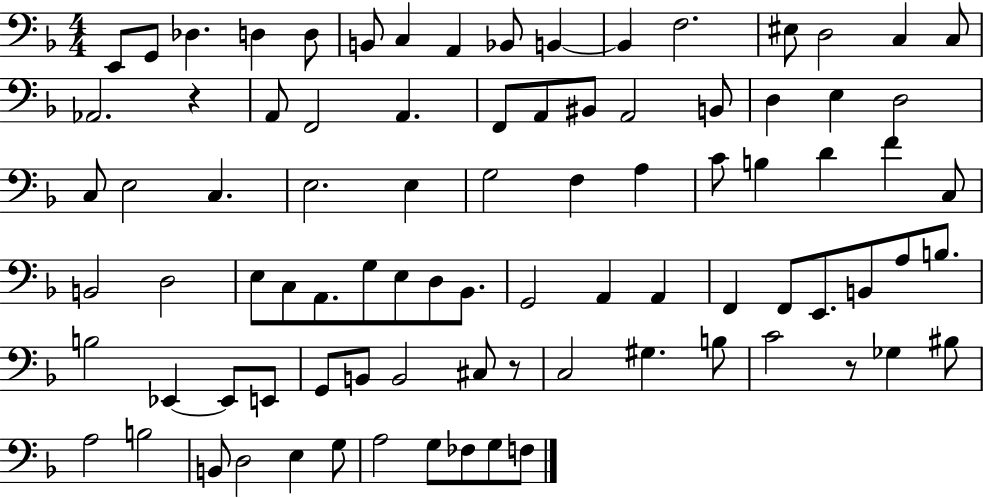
{
  \clef bass
  \numericTimeSignature
  \time 4/4
  \key f \major
  e,8 g,8 des4. d4 d8 | b,8 c4 a,4 bes,8 b,4~ | b,4 f2. | eis8 d2 c4 c8 | \break aes,2. r4 | a,8 f,2 a,4. | f,8 a,8 bis,8 a,2 b,8 | d4 e4 d2 | \break c8 e2 c4. | e2. e4 | g2 f4 a4 | c'8 b4 d'4 f'4 c8 | \break b,2 d2 | e8 c8 a,8. g8 e8 d8 bes,8. | g,2 a,4 a,4 | f,4 f,8 e,8. b,8 a8 b8. | \break b2 ees,4~ ees,8 e,8 | g,8 b,8 b,2 cis8 r8 | c2 gis4. b8 | c'2 r8 ges4 bis8 | \break a2 b2 | b,8 d2 e4 g8 | a2 g8 fes8 g8 f8 | \bar "|."
}